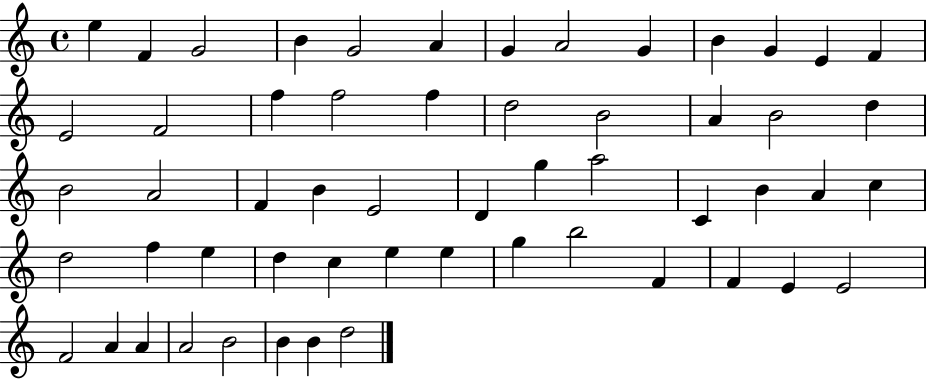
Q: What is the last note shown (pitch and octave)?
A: D5